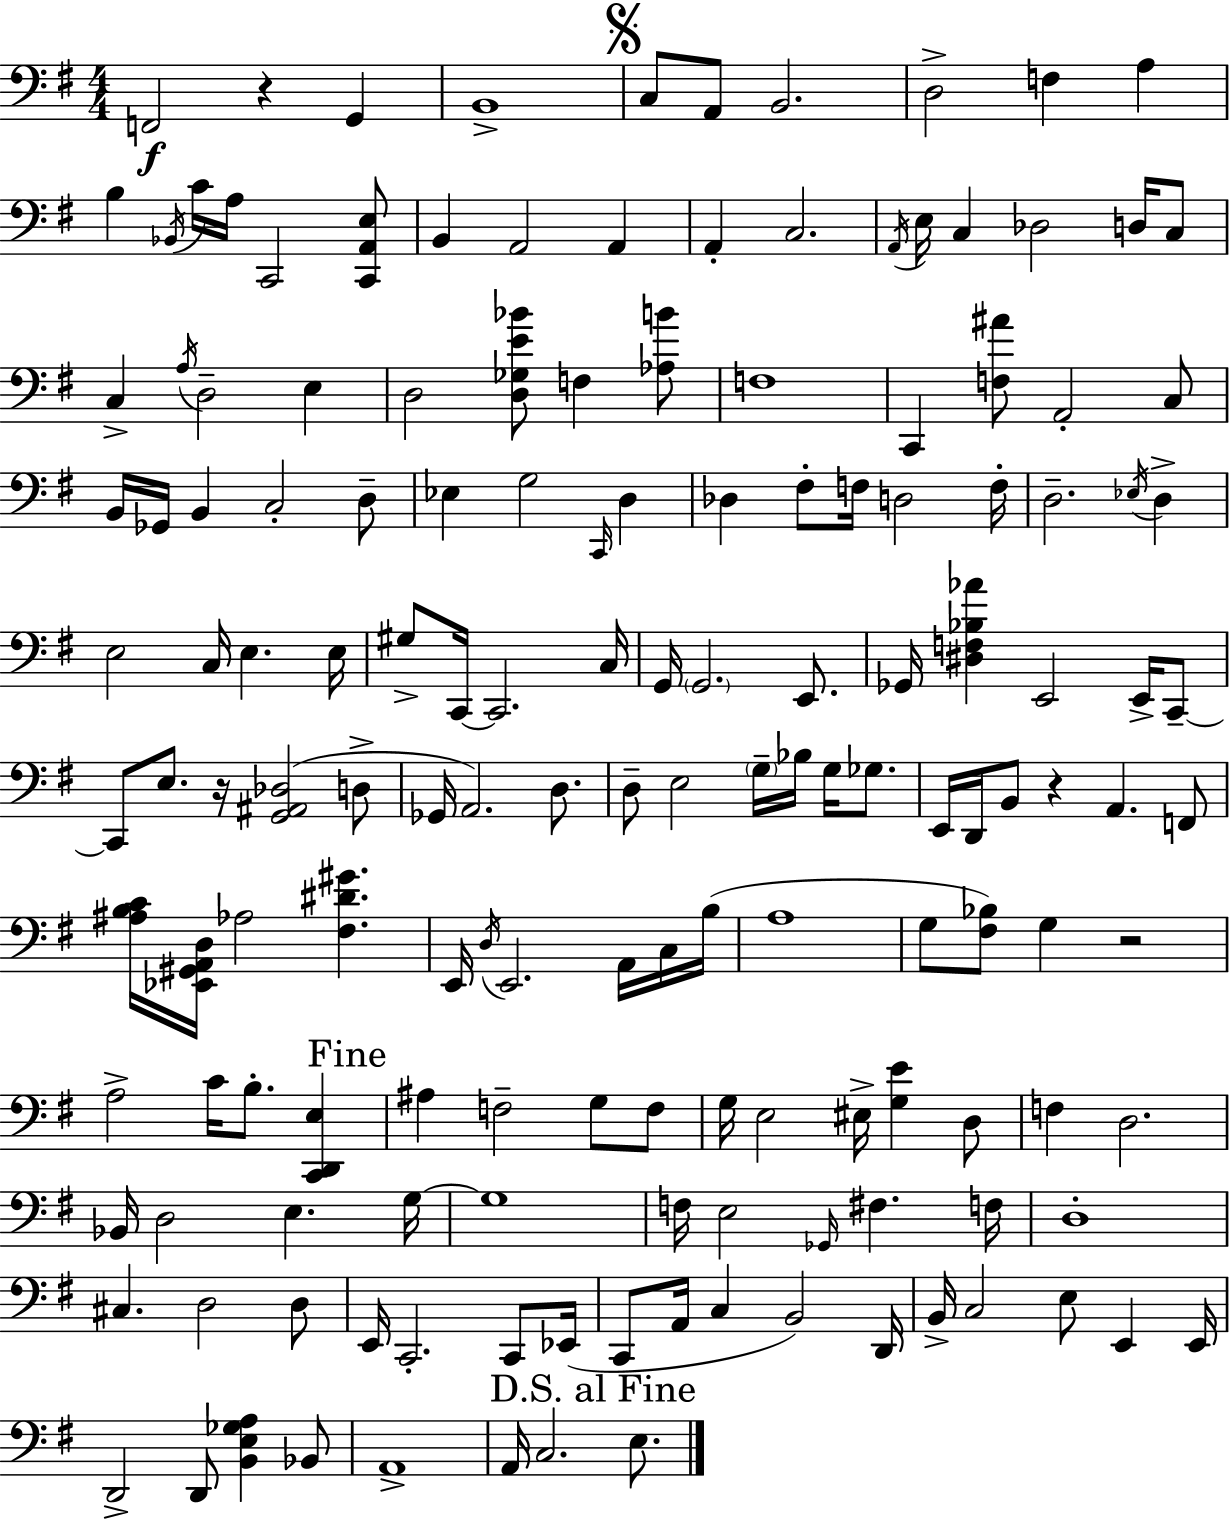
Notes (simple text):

F2/h R/q G2/q B2/w C3/e A2/e B2/h. D3/h F3/q A3/q B3/q {Bb2/s} C4/s A3/s C2/h [C2,A2,E3]/e B2/q A2/h A2/q A2/q C3/h. {A2/s} E3/s C3/q Db3/h D3/s C3/e C3/q {A3/s} D3/h E3/q D3/h [D3,Gb3,E4,Bb4]/e F3/q [Ab3,B4]/e F3/w C2/q [F3,A#4]/e A2/h C3/e B2/s Gb2/s B2/q C3/h D3/e Eb3/q G3/h {C2/s} D3/q Db3/q F#3/e F3/s D3/h F3/s D3/h. {Eb3/s} D3/q E3/h C3/s E3/q. E3/s G#3/e C2/s C2/h. C3/s G2/s G2/h. E2/e. Gb2/s [D#3,F3,Bb3,Ab4]/q E2/h E2/s C2/e C2/e E3/e. R/s [G2,A#2,Db3]/h D3/e Gb2/s A2/h. D3/e. D3/e E3/h G3/s Bb3/s G3/s Gb3/e. E2/s D2/s B2/e R/q A2/q. F2/e [A#3,B3,C4]/s [Eb2,G#2,A2,D3]/s Ab3/h [F#3,D#4,G#4]/q. E2/s {D3/s} E2/h. A2/s C3/s B3/s A3/w G3/e [F#3,Bb3]/e G3/q R/h A3/h C4/s B3/e. [C2,D2,E3]/q A#3/q F3/h G3/e F3/e G3/s E3/h E#3/s [G3,E4]/q D3/e F3/q D3/h. Bb2/s D3/h E3/q. G3/s G3/w F3/s E3/h {Gb2/s} F#3/q. F3/s D3/w C#3/q. D3/h D3/e E2/s C2/h. C2/e Eb2/s C2/e A2/s C3/q B2/h D2/s B2/s C3/h E3/e E2/q E2/s D2/h D2/e [B2,E3,Gb3,A3]/q Bb2/e A2/w A2/s C3/h. E3/e.